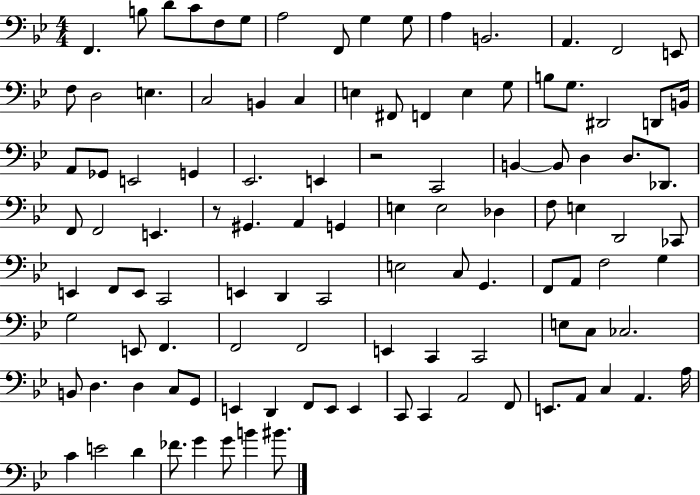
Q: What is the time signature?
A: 4/4